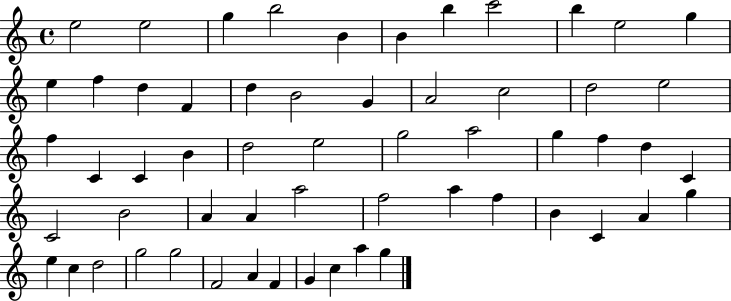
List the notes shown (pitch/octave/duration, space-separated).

E5/h E5/h G5/q B5/h B4/q B4/q B5/q C6/h B5/q E5/h G5/q E5/q F5/q D5/q F4/q D5/q B4/h G4/q A4/h C5/h D5/h E5/h F5/q C4/q C4/q B4/q D5/h E5/h G5/h A5/h G5/q F5/q D5/q C4/q C4/h B4/h A4/q A4/q A5/h F5/h A5/q F5/q B4/q C4/q A4/q G5/q E5/q C5/q D5/h G5/h G5/h F4/h A4/q F4/q G4/q C5/q A5/q G5/q